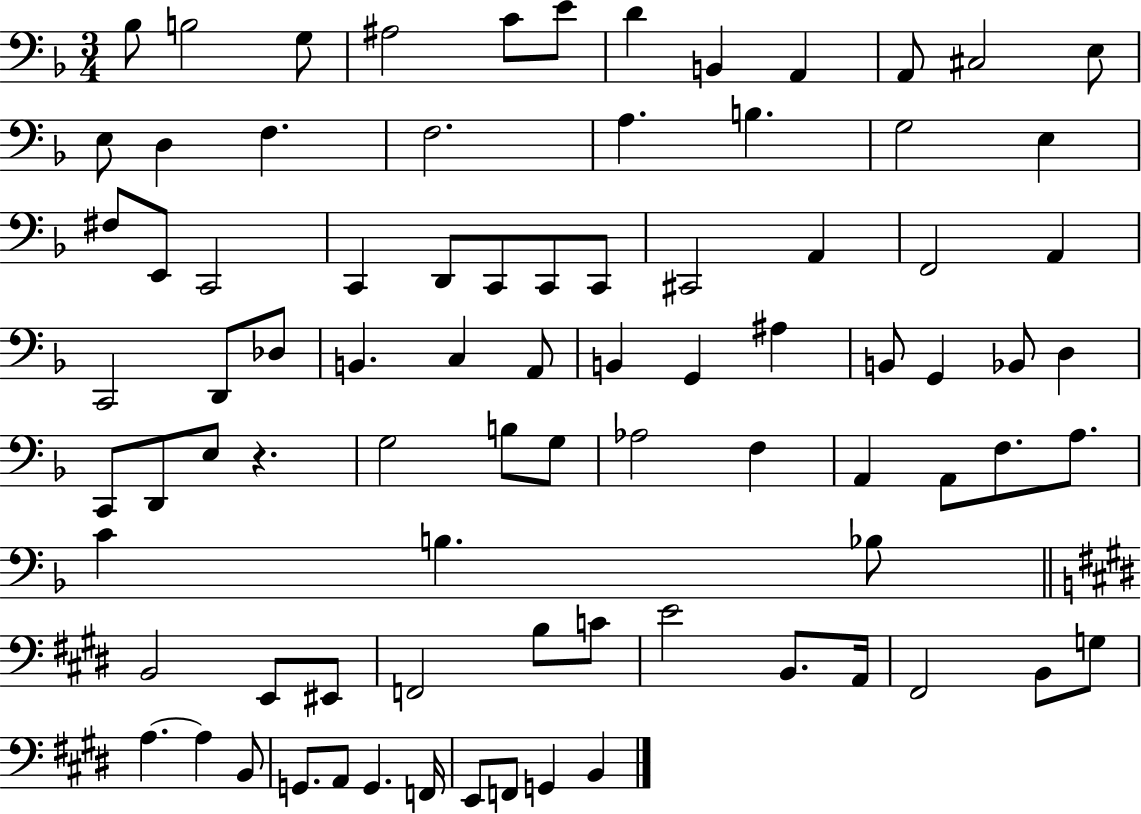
{
  \clef bass
  \numericTimeSignature
  \time 3/4
  \key f \major
  bes8 b2 g8 | ais2 c'8 e'8 | d'4 b,4 a,4 | a,8 cis2 e8 | \break e8 d4 f4. | f2. | a4. b4. | g2 e4 | \break fis8 e,8 c,2 | c,4 d,8 c,8 c,8 c,8 | cis,2 a,4 | f,2 a,4 | \break c,2 d,8 des8 | b,4. c4 a,8 | b,4 g,4 ais4 | b,8 g,4 bes,8 d4 | \break c,8 d,8 e8 r4. | g2 b8 g8 | aes2 f4 | a,4 a,8 f8. a8. | \break c'4 b4. bes8 | \bar "||" \break \key e \major b,2 e,8 eis,8 | f,2 b8 c'8 | e'2 b,8. a,16 | fis,2 b,8 g8 | \break a4.~ a4 b,8 | g,8. a,8 g,4. f,16 | e,8 f,8 g,4 b,4 | \bar "|."
}